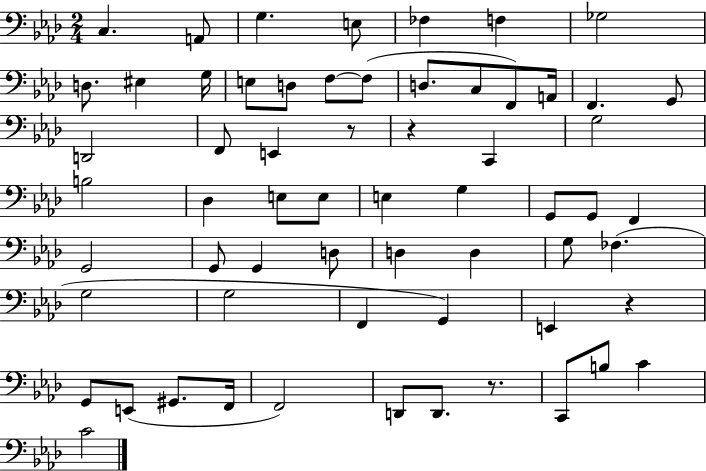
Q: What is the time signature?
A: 2/4